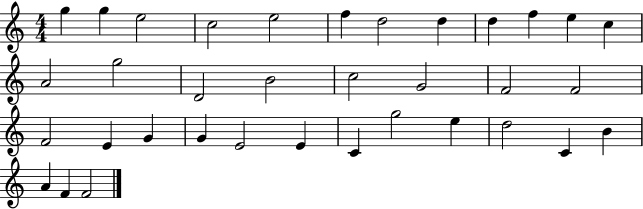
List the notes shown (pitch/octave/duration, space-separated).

G5/q G5/q E5/h C5/h E5/h F5/q D5/h D5/q D5/q F5/q E5/q C5/q A4/h G5/h D4/h B4/h C5/h G4/h F4/h F4/h F4/h E4/q G4/q G4/q E4/h E4/q C4/q G5/h E5/q D5/h C4/q B4/q A4/q F4/q F4/h